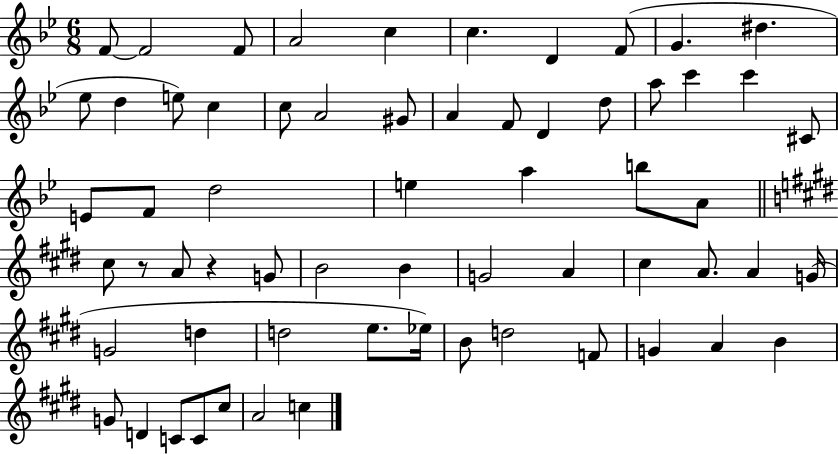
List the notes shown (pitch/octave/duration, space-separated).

F4/e F4/h F4/e A4/h C5/q C5/q. D4/q F4/e G4/q. D#5/q. Eb5/e D5/q E5/e C5/q C5/e A4/h G#4/e A4/q F4/e D4/q D5/e A5/e C6/q C6/q C#4/e E4/e F4/e D5/h E5/q A5/q B5/e A4/e C#5/e R/e A4/e R/q G4/e B4/h B4/q G4/h A4/q C#5/q A4/e. A4/q G4/s G4/h D5/q D5/h E5/e. Eb5/s B4/e D5/h F4/e G4/q A4/q B4/q G4/e D4/q C4/e C4/e C#5/e A4/h C5/q